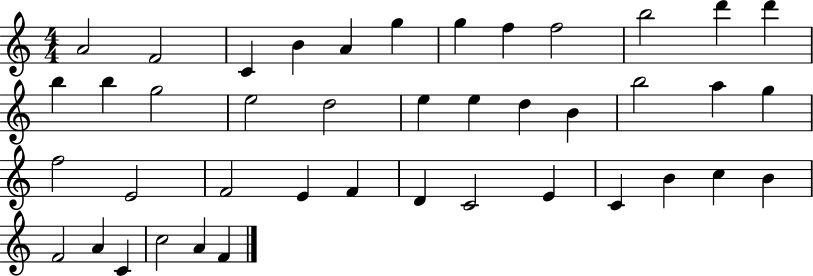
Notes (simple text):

A4/h F4/h C4/q B4/q A4/q G5/q G5/q F5/q F5/h B5/h D6/q D6/q B5/q B5/q G5/h E5/h D5/h E5/q E5/q D5/q B4/q B5/h A5/q G5/q F5/h E4/h F4/h E4/q F4/q D4/q C4/h E4/q C4/q B4/q C5/q B4/q F4/h A4/q C4/q C5/h A4/q F4/q